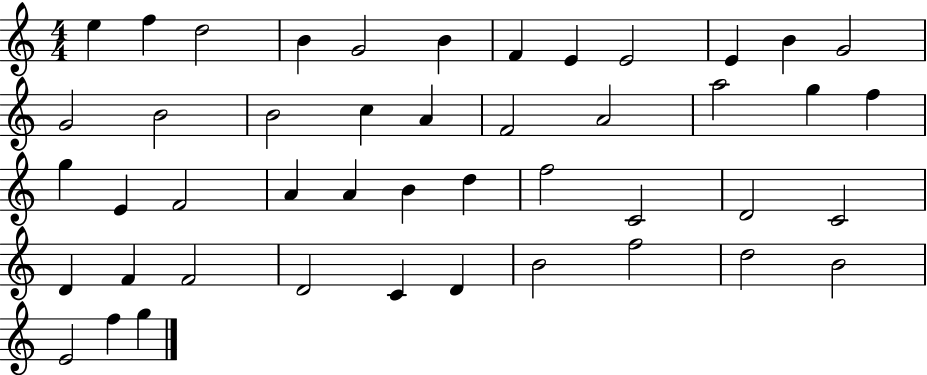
E5/q F5/q D5/h B4/q G4/h B4/q F4/q E4/q E4/h E4/q B4/q G4/h G4/h B4/h B4/h C5/q A4/q F4/h A4/h A5/h G5/q F5/q G5/q E4/q F4/h A4/q A4/q B4/q D5/q F5/h C4/h D4/h C4/h D4/q F4/q F4/h D4/h C4/q D4/q B4/h F5/h D5/h B4/h E4/h F5/q G5/q